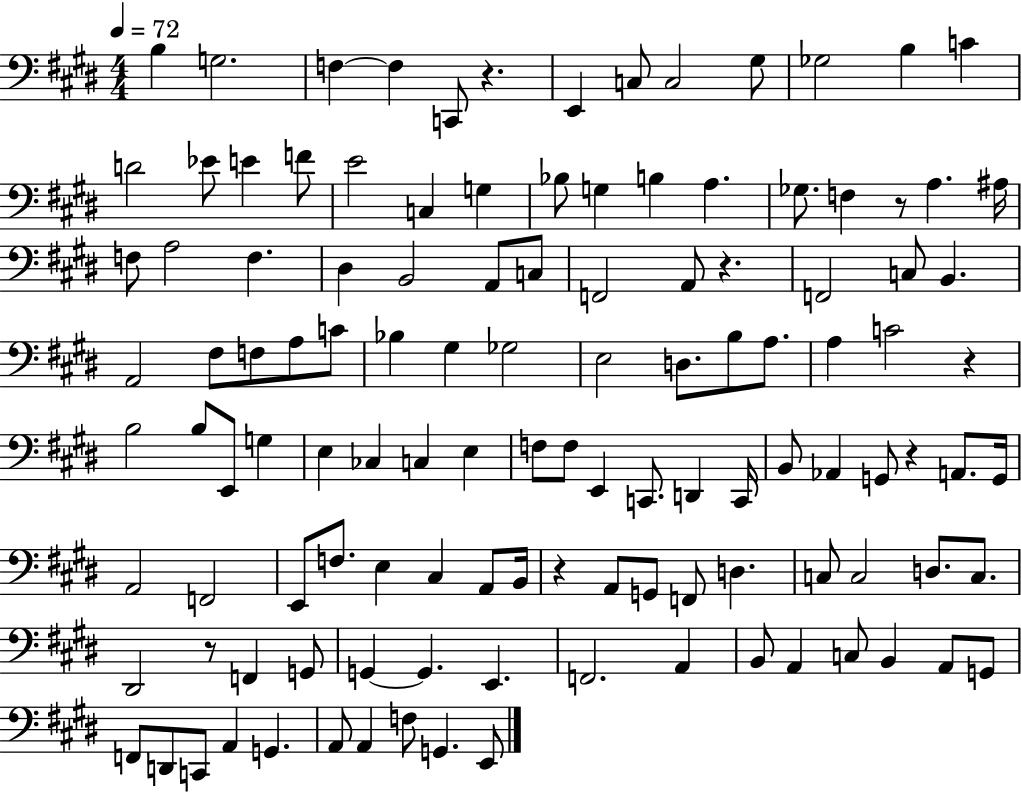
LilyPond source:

{
  \clef bass
  \numericTimeSignature
  \time 4/4
  \key e \major
  \tempo 4 = 72
  b4 g2. | f4~ f4 c,8 r4. | e,4 c8 c2 gis8 | ges2 b4 c'4 | \break d'2 ees'8 e'4 f'8 | e'2 c4 g4 | bes8 g4 b4 a4. | ges8. f4 r8 a4. ais16 | \break f8 a2 f4. | dis4 b,2 a,8 c8 | f,2 a,8 r4. | f,2 c8 b,4. | \break a,2 fis8 f8 a8 c'8 | bes4 gis4 ges2 | e2 d8. b8 a8. | a4 c'2 r4 | \break b2 b8 e,8 g4 | e4 ces4 c4 e4 | f8 f8 e,4 c,8. d,4 c,16 | b,8 aes,4 g,8 r4 a,8. g,16 | \break a,2 f,2 | e,8 f8. e4 cis4 a,8 b,16 | r4 a,8 g,8 f,8 d4. | c8 c2 d8. c8. | \break dis,2 r8 f,4 g,8 | g,4~ g,4. e,4. | f,2. a,4 | b,8 a,4 c8 b,4 a,8 g,8 | \break f,8 d,8 c,8 a,4 g,4. | a,8 a,4 f8 g,4. e,8 | \bar "|."
}